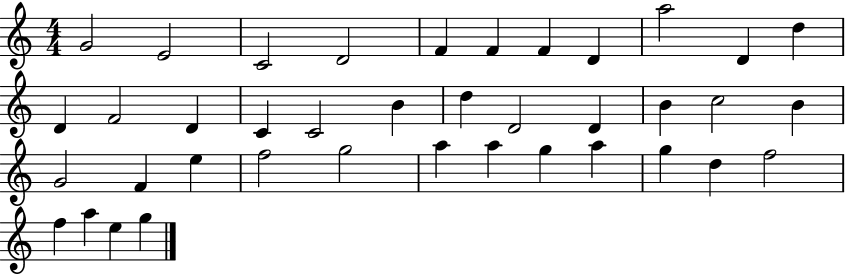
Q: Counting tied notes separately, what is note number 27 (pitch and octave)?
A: F5